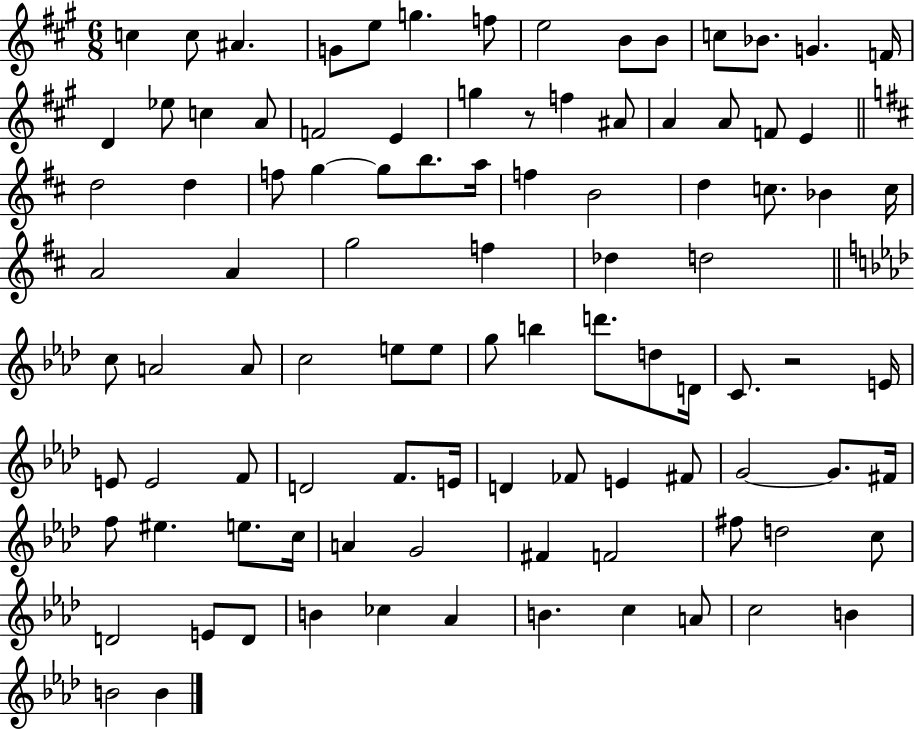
{
  \clef treble
  \numericTimeSignature
  \time 6/8
  \key a \major
  c''4 c''8 ais'4. | g'8 e''8 g''4. f''8 | e''2 b'8 b'8 | c''8 bes'8. g'4. f'16 | \break d'4 ees''8 c''4 a'8 | f'2 e'4 | g''4 r8 f''4 ais'8 | a'4 a'8 f'8 e'4 | \break \bar "||" \break \key d \major d''2 d''4 | f''8 g''4~ g''8 b''8. a''16 | f''4 b'2 | d''4 c''8. bes'4 c''16 | \break a'2 a'4 | g''2 f''4 | des''4 d''2 | \bar "||" \break \key aes \major c''8 a'2 a'8 | c''2 e''8 e''8 | g''8 b''4 d'''8. d''8 d'16 | c'8. r2 e'16 | \break e'8 e'2 f'8 | d'2 f'8. e'16 | d'4 fes'8 e'4 fis'8 | g'2~ g'8. fis'16 | \break f''8 eis''4. e''8. c''16 | a'4 g'2 | fis'4 f'2 | fis''8 d''2 c''8 | \break d'2 e'8 d'8 | b'4 ces''4 aes'4 | b'4. c''4 a'8 | c''2 b'4 | \break b'2 b'4 | \bar "|."
}